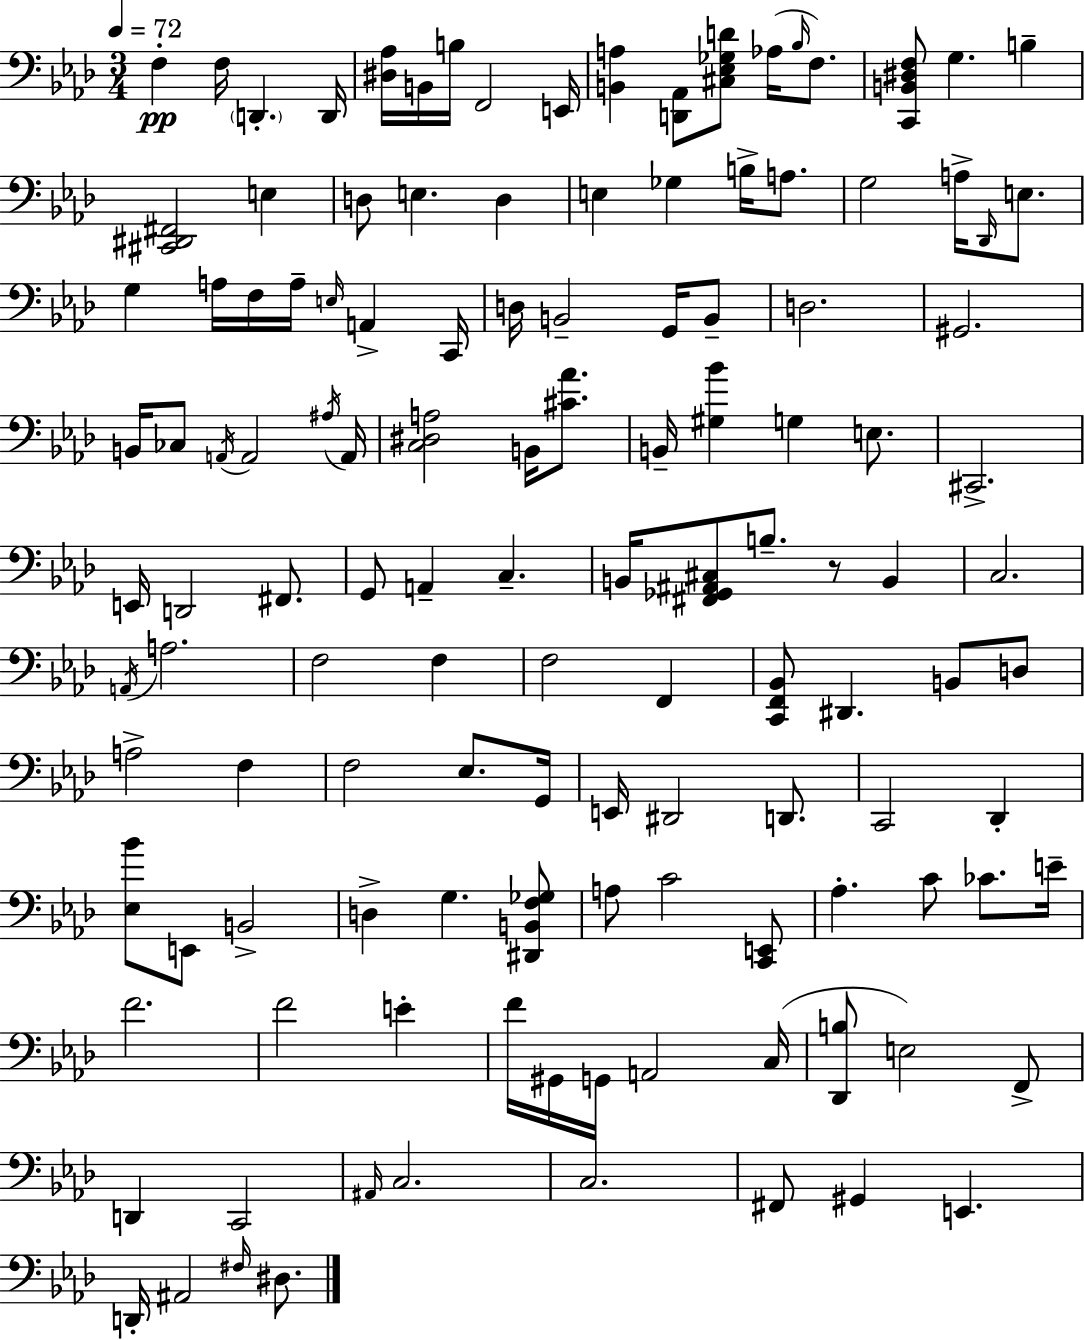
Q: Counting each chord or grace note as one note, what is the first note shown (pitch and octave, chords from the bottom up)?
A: F3